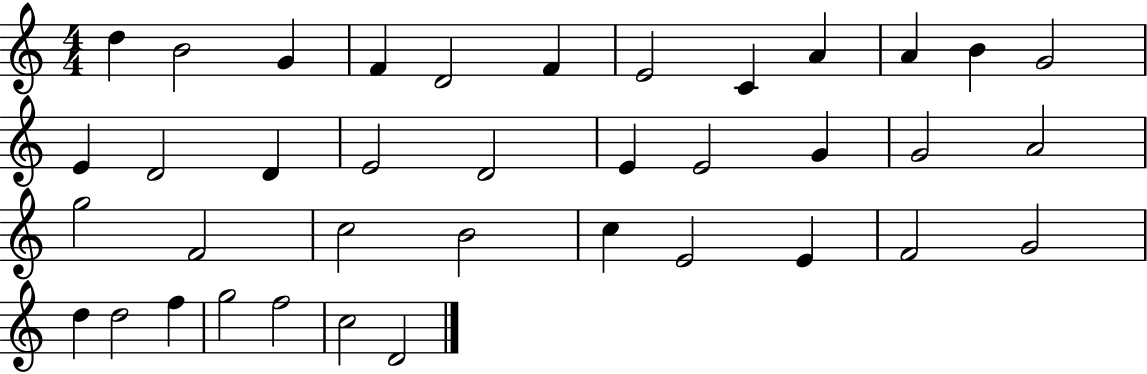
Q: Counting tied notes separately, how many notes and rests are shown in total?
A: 38